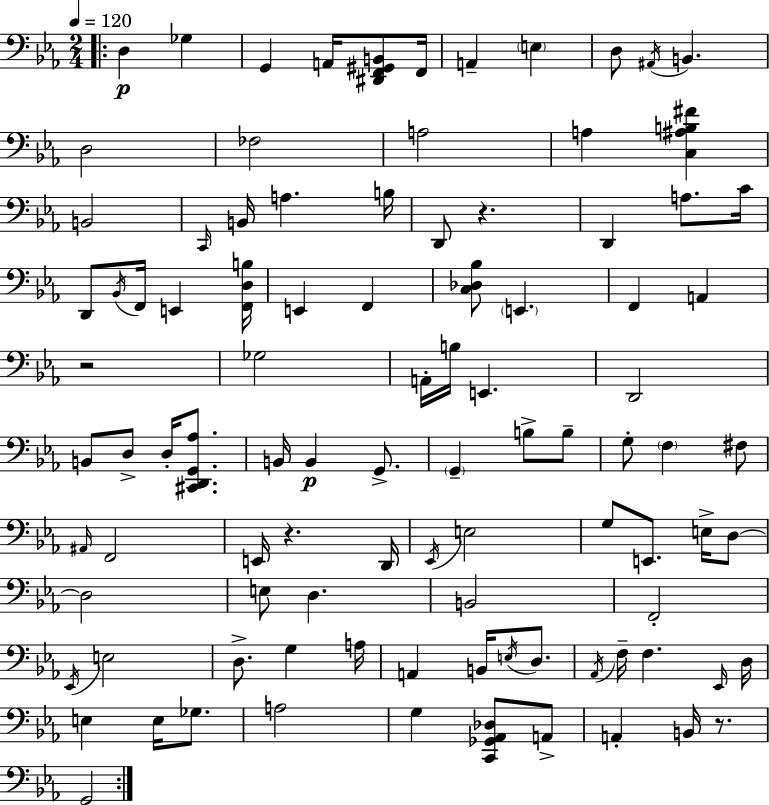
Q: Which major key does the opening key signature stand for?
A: Eb major